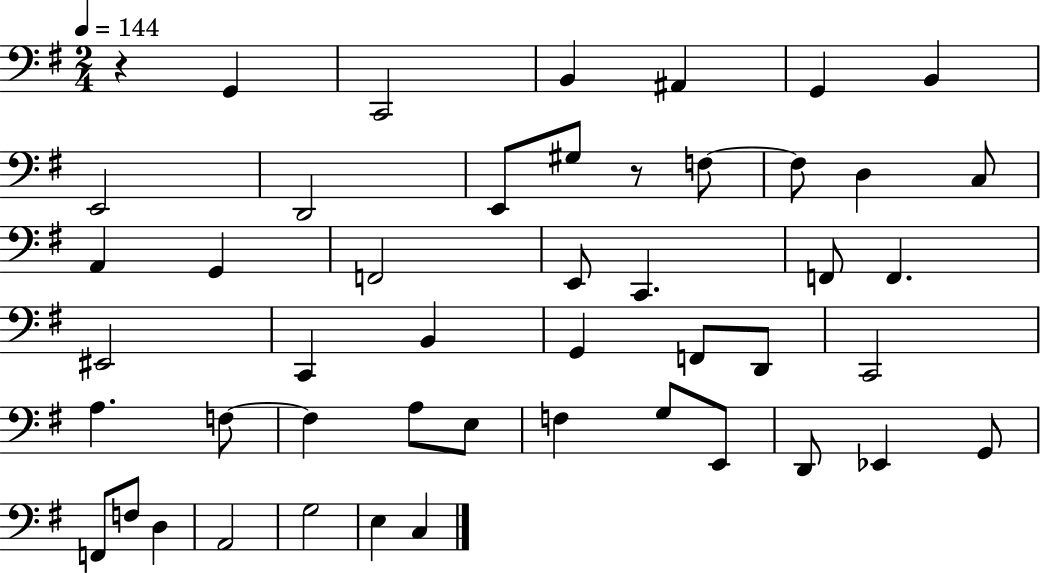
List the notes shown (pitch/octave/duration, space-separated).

R/q G2/q C2/h B2/q A#2/q G2/q B2/q E2/h D2/h E2/e G#3/e R/e F3/e F3/e D3/q C3/e A2/q G2/q F2/h E2/e C2/q. F2/e F2/q. E#2/h C2/q B2/q G2/q F2/e D2/e C2/h A3/q. F3/e F3/q A3/e E3/e F3/q G3/e E2/e D2/e Eb2/q G2/e F2/e F3/e D3/q A2/h G3/h E3/q C3/q